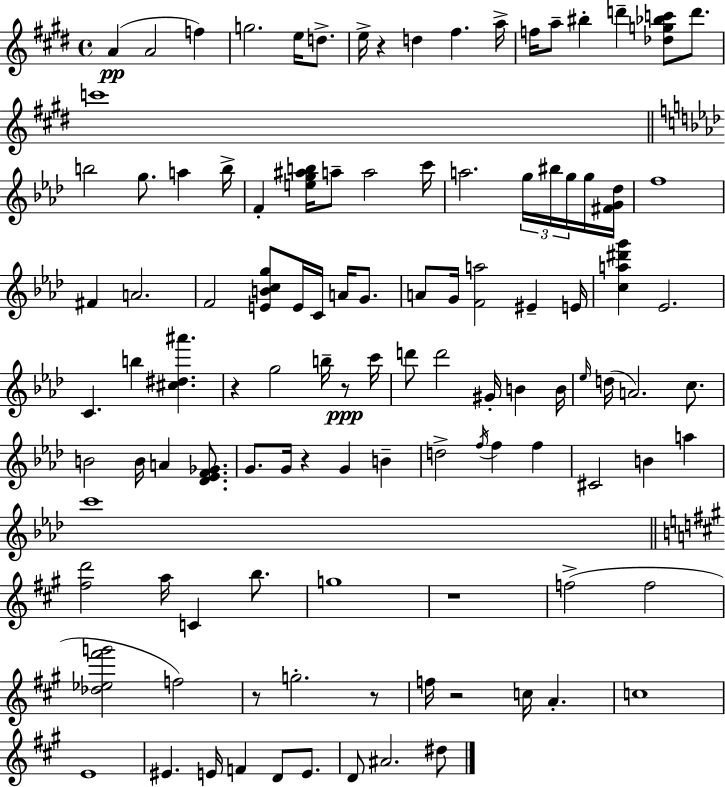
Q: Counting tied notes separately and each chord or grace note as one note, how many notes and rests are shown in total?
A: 110